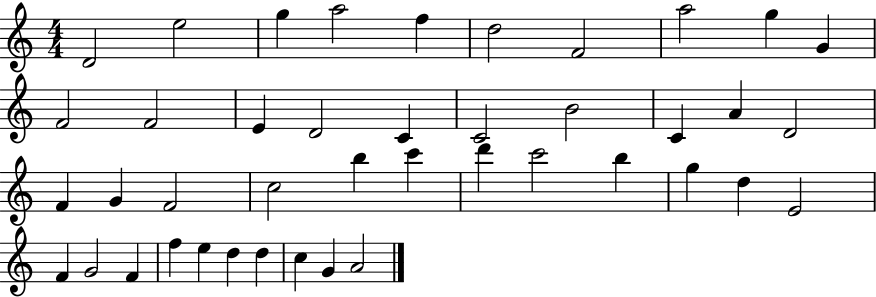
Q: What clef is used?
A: treble